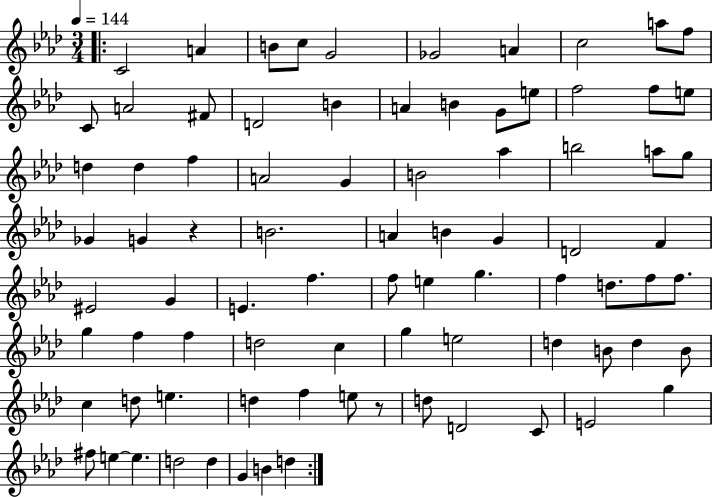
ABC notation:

X:1
T:
M:3/4
L:1/8
Q:1/4=144
K:Ab
|: C4 =A2 | =B c G4 | _G4 =A2 | c4 =a f |
C =A4 ^F | =D4 =B2 | =A2 =B2 G =e | f4 f =e |
=d2 =d2 f2 | =A4 G2 | =B4 a2 | =b4 =a g |
_G2 =G2 z2 | =B6 | =A2 =B2 G2 | =D4 F2 |
^E4 G2 | =E3 f3 | f =e2 g3 | f2 =d3/2 f f3/2 |
g2 f2 f2 | =d4 c2 | g2 =e4 | =d2 =B =d2 =B |
c2 =d =e3 | =d2 f2 =e z | =d =D4 C | =E4 g2 |
^f =e2- =e3 | =d4 =d2 | G2 =B2 =d2 :|